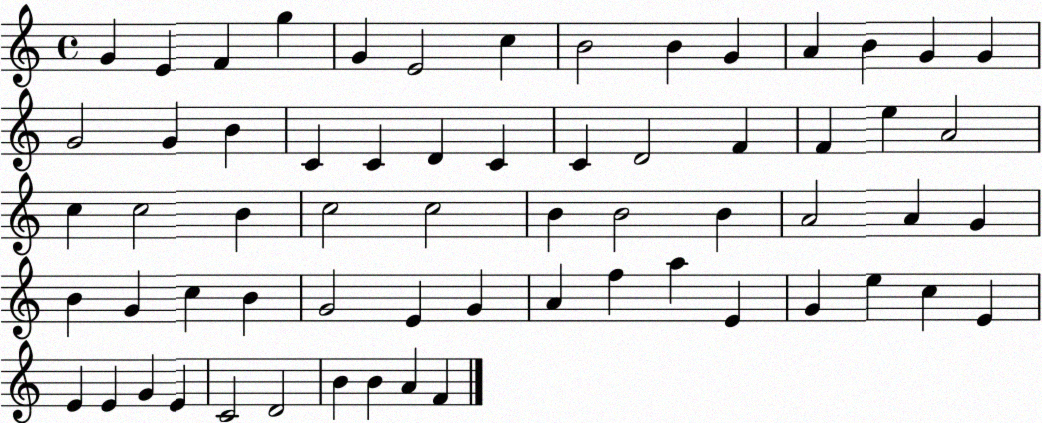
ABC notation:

X:1
T:
M:C
L:1/8
K:C
G2 E2 F2 g2 | G2 E4 c2 | B4 B2 G2 | A2 B2 G2 G2 |
G4 G2 B2 | C2 C2 D2 C2 | C2 D4 F2 | F2 e2 A4 |
c2 c4 B2 | c4 c4 | B2 B4 B2 | A4 A2 G2 |
B2 G2 c2 B2 | G4 E2 G2 | A2 f2 a2 E2 | G2 e2 c2 E2 |
E2 E2 G2 E2 | C4 D4 | B2 B2 A2 F2 |]